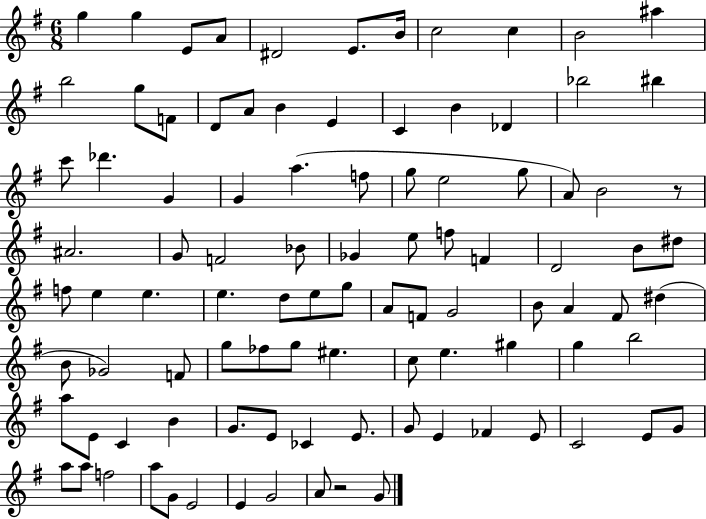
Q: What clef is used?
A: treble